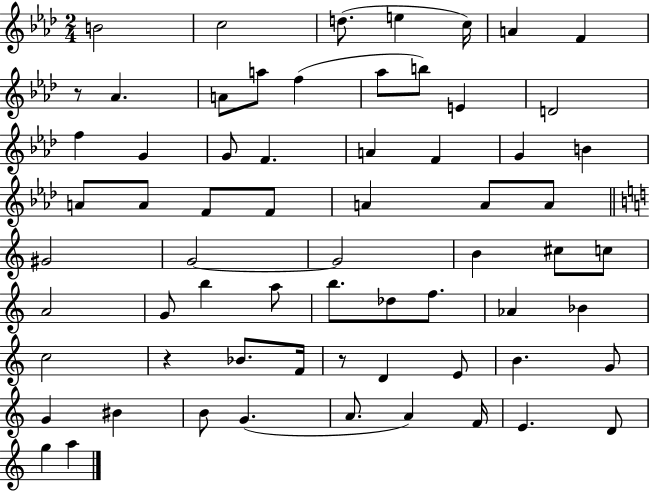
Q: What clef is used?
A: treble